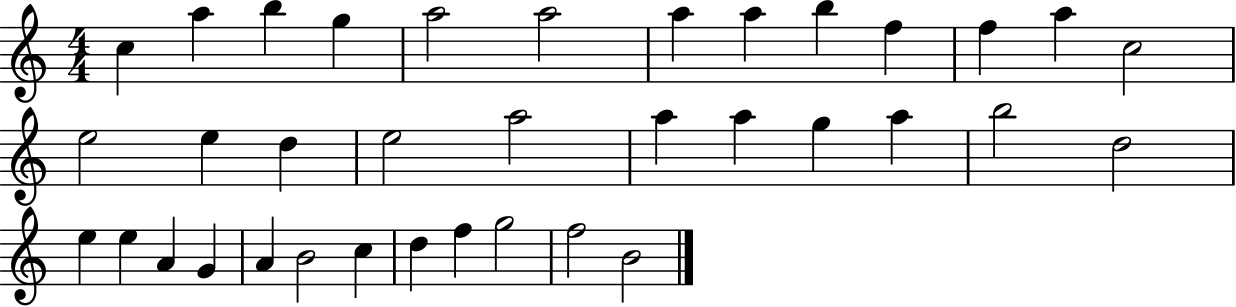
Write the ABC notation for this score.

X:1
T:
M:4/4
L:1/8
K:C
c2 a2 b2 g2 | a4 a4 | a2 a2 b2 f2 | f2 a2 c4 |
e4 e2 d2 | e4 a4 | a2 a2 g2 a2 | b4 d4 |
e2 e2 A2 G2 | A2 B4 c2 | d2 f2 g4 | f4 B4 |]